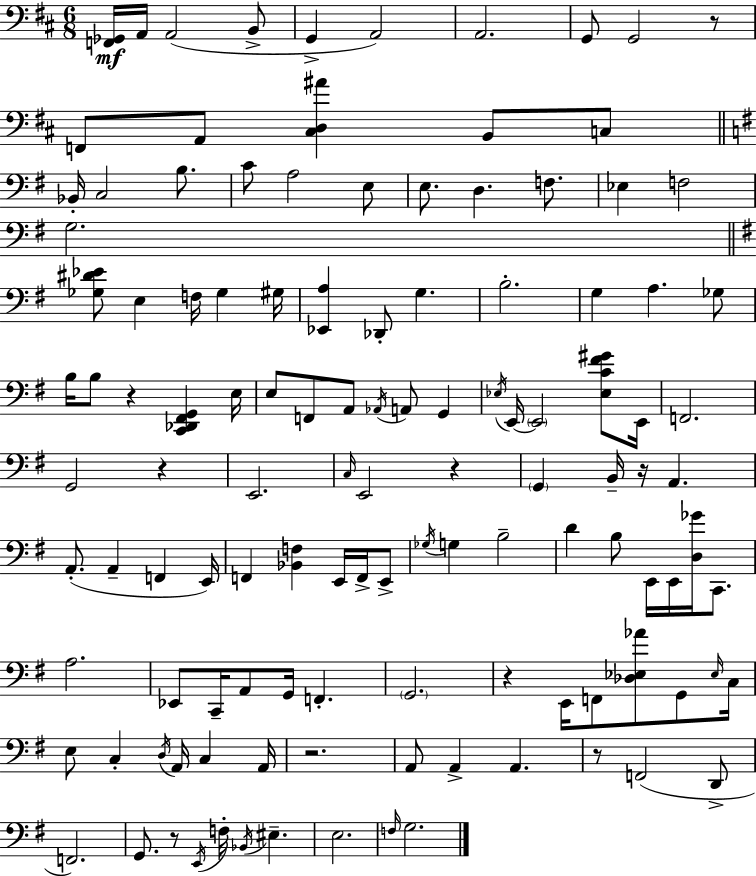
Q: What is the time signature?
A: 6/8